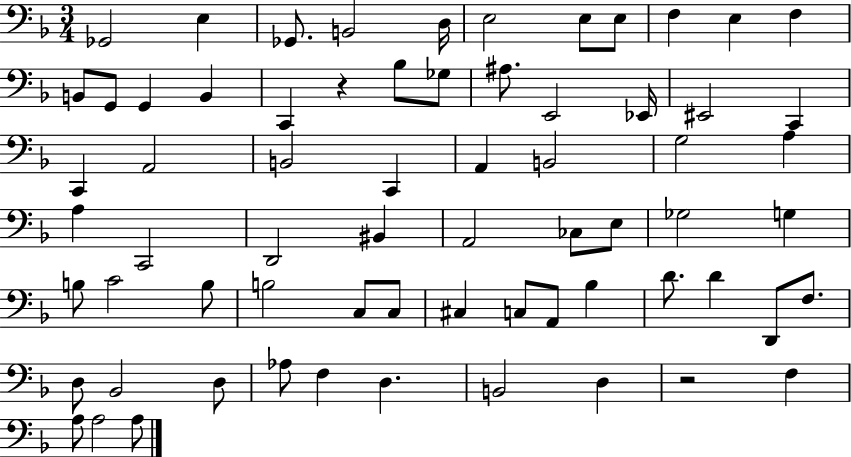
Gb2/h E3/q Gb2/e. B2/h D3/s E3/h E3/e E3/e F3/q E3/q F3/q B2/e G2/e G2/q B2/q C2/q R/q Bb3/e Gb3/e A#3/e. E2/h Eb2/s E#2/h C2/q C2/q A2/h B2/h C2/q A2/q B2/h G3/h A3/q A3/q C2/h D2/h B#2/q A2/h Cb3/e E3/e Gb3/h G3/q B3/e C4/h B3/e B3/h C3/e C3/e C#3/q C3/e A2/e Bb3/q D4/e. D4/q D2/e F3/e. D3/e Bb2/h D3/e Ab3/e F3/q D3/q. B2/h D3/q R/h F3/q A3/e A3/h A3/e